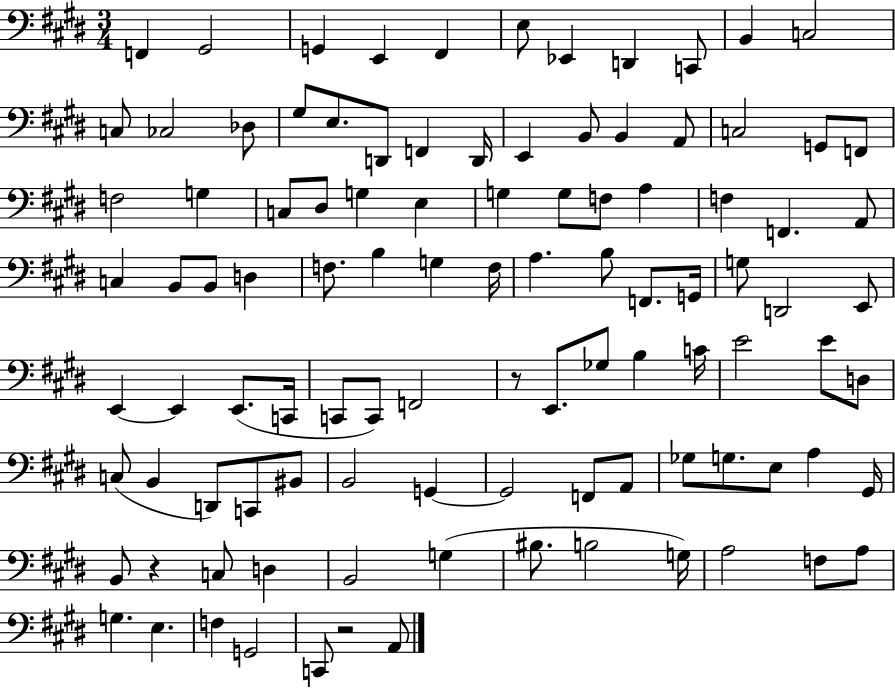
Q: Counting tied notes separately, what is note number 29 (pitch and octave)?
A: C3